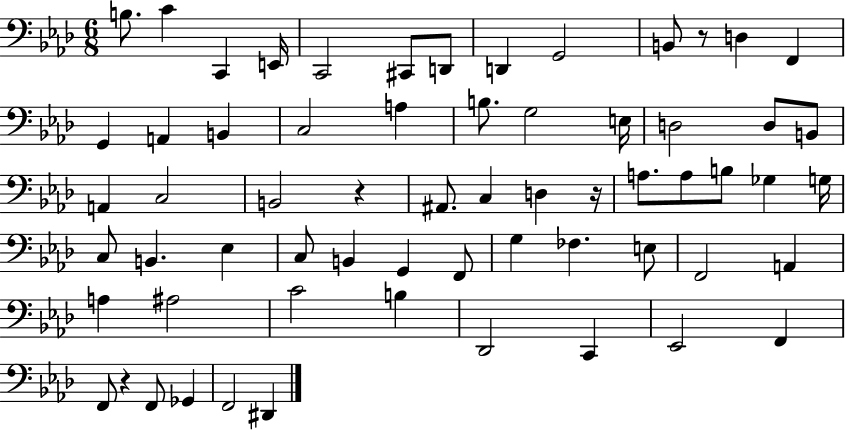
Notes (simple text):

B3/e. C4/q C2/q E2/s C2/h C#2/e D2/e D2/q G2/h B2/e R/e D3/q F2/q G2/q A2/q B2/q C3/h A3/q B3/e. G3/h E3/s D3/h D3/e B2/e A2/q C3/h B2/h R/q A#2/e. C3/q D3/q R/s A3/e. A3/e B3/e Gb3/q G3/s C3/e B2/q. Eb3/q C3/e B2/q G2/q F2/e G3/q Fb3/q. E3/e F2/h A2/q A3/q A#3/h C4/h B3/q Db2/h C2/q Eb2/h F2/q F2/e R/q F2/e Gb2/q F2/h D#2/q